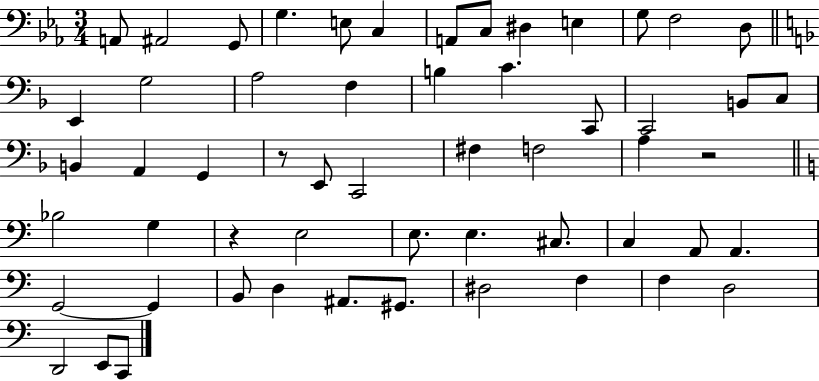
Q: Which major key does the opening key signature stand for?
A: Eb major